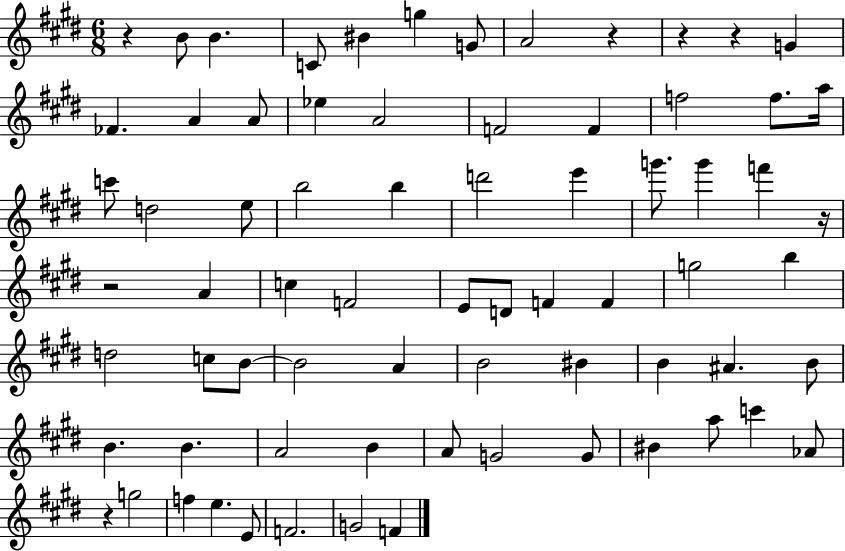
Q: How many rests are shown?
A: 7